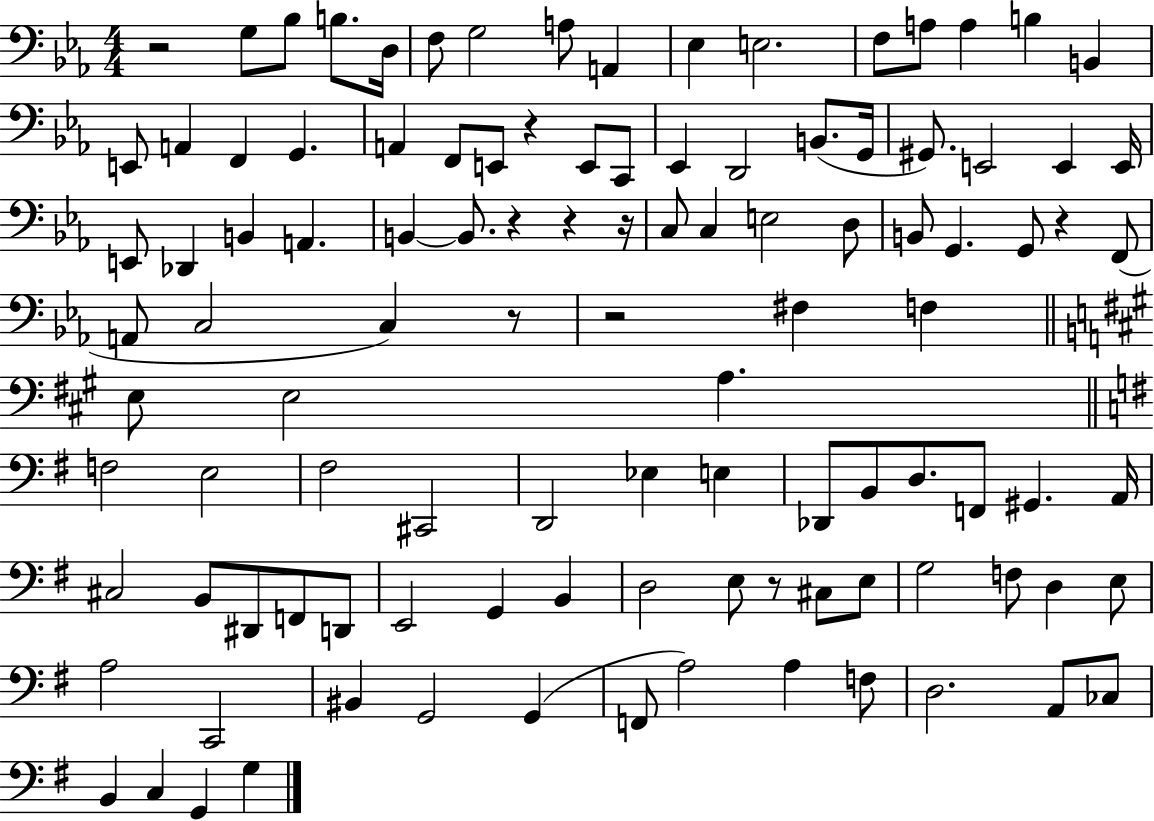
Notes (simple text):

R/h G3/e Bb3/e B3/e. D3/s F3/e G3/h A3/e A2/q Eb3/q E3/h. F3/e A3/e A3/q B3/q B2/q E2/e A2/q F2/q G2/q. A2/q F2/e E2/e R/q E2/e C2/e Eb2/q D2/h B2/e. G2/s G#2/e. E2/h E2/q E2/s E2/e Db2/q B2/q A2/q. B2/q B2/e. R/q R/q R/s C3/e C3/q E3/h D3/e B2/e G2/q. G2/e R/q F2/e A2/e C3/h C3/q R/e R/h F#3/q F3/q E3/e E3/h A3/q. F3/h E3/h F#3/h C#2/h D2/h Eb3/q E3/q Db2/e B2/e D3/e. F2/e G#2/q. A2/s C#3/h B2/e D#2/e F2/e D2/e E2/h G2/q B2/q D3/h E3/e R/e C#3/e E3/e G3/h F3/e D3/q E3/e A3/h C2/h B#2/q G2/h G2/q F2/e A3/h A3/q F3/e D3/h. A2/e Cb3/e B2/q C3/q G2/q G3/q